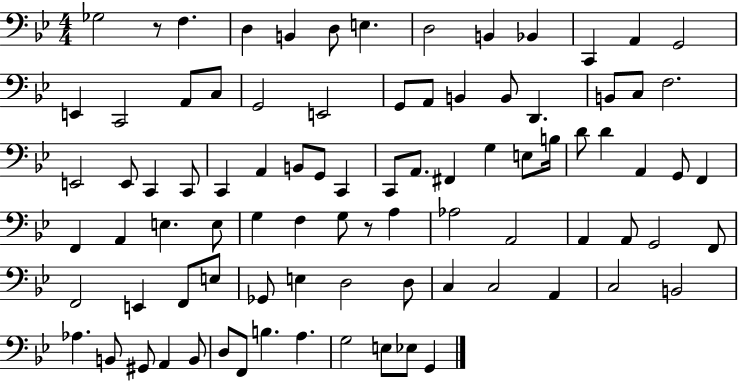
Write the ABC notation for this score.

X:1
T:
M:4/4
L:1/8
K:Bb clef=bass
_G,4 z F,3 | D,2 =B,,2 D, =E,3 | D,4 =B,,2 _B,,2 | C,,2 A,,2 G,,4 |
=E,,2 C,,4 A,, C, | G,,4 =E,,4 | G,, A,, =B,,2 =B,, D,,3 | =B,, C, F,6 |
=E,,4 =E,, C,,2 C,, | C,,2 A,,2 =B,, G,, C,,2 | C,, A,,3/2 ^F,,2 G,2 =E, =B,/2 | D D2 A,,2 G,, F,,2 |
F,,2 A,,2 =E,3 =E, | G,2 F,2 G, z A,2 | _A,4 =A,,4 | A,,2 A,, G,,4 F,, |
F,,4 =E,,2 F,, =E, | _G,, =E,2 D,4 D, | C,2 C,4 A,,2 | C,4 =B,,4 |
_A,3 =B,, ^G,, =A,,2 =B,, | D, F,, =B,3 A,3 | G,4 =E, _E, G,,2 |]